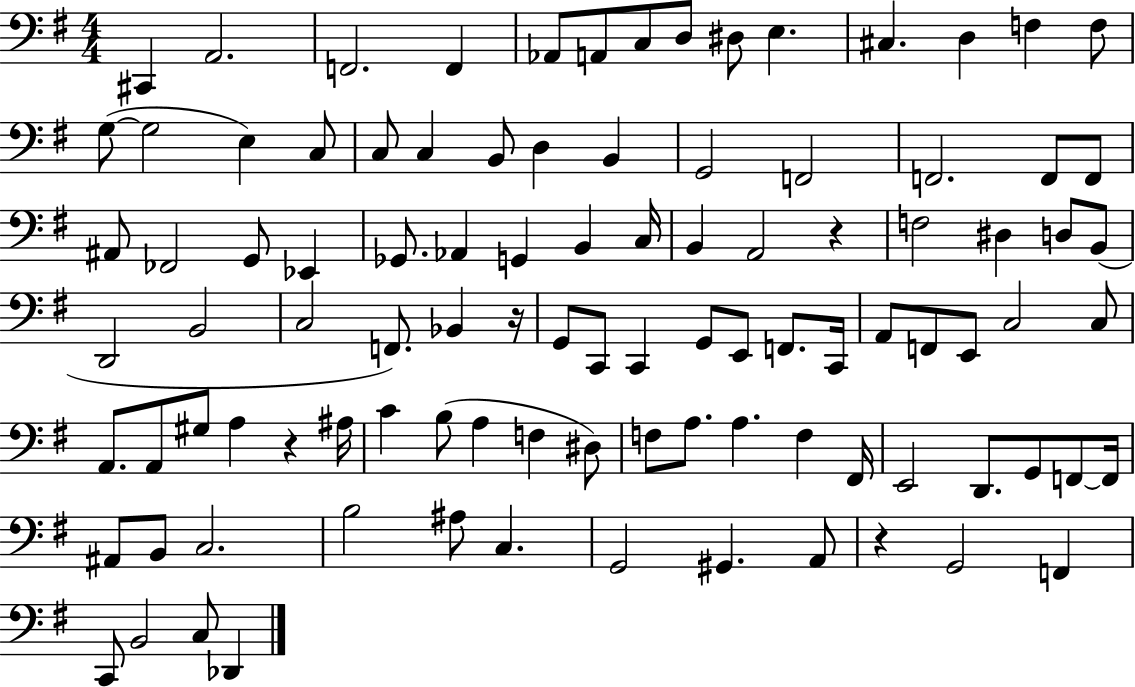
{
  \clef bass
  \numericTimeSignature
  \time 4/4
  \key g \major
  cis,4 a,2. | f,2. f,4 | aes,8 a,8 c8 d8 dis8 e4. | cis4. d4 f4 f8 | \break g8~( g2 e4) c8 | c8 c4 b,8 d4 b,4 | g,2 f,2 | f,2. f,8 f,8 | \break ais,8 fes,2 g,8 ees,4 | ges,8. aes,4 g,4 b,4 c16 | b,4 a,2 r4 | f2 dis4 d8 b,8( | \break d,2 b,2 | c2 f,8.) bes,4 r16 | g,8 c,8 c,4 g,8 e,8 f,8. c,16 | a,8 f,8 e,8 c2 c8 | \break a,8. a,8 gis8 a4 r4 ais16 | c'4 b8( a4 f4 dis8) | f8 a8. a4. f4 fis,16 | e,2 d,8. g,8 f,8~ f,16 | \break ais,8 b,8 c2. | b2 ais8 c4. | g,2 gis,4. a,8 | r4 g,2 f,4 | \break c,8 b,2 c8 des,4 | \bar "|."
}